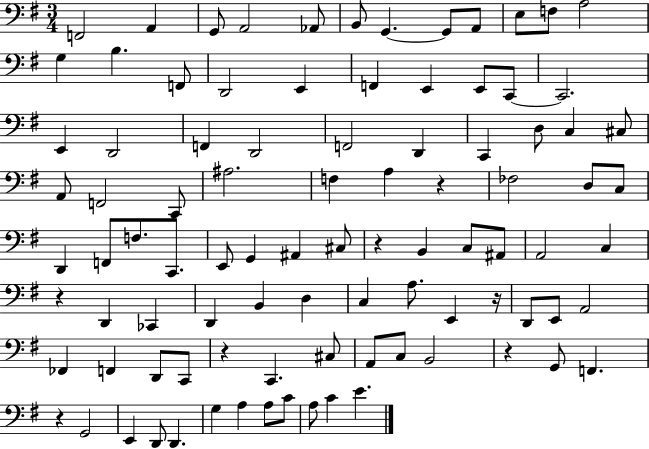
F2/h A2/q G2/e A2/h Ab2/e B2/e G2/q. G2/e A2/e E3/e F3/e A3/h G3/q B3/q. F2/e D2/h E2/q F2/q E2/q E2/e C2/e C2/h. E2/q D2/h F2/q D2/h F2/h D2/q C2/q D3/e C3/q C#3/e A2/e F2/h C2/e A#3/h. F3/q A3/q R/q Fb3/h D3/e C3/e D2/q F2/e F3/e. C2/e. E2/e G2/q A#2/q C#3/e R/q B2/q C3/e A#2/e A2/h C3/q R/q D2/q Cb2/q D2/q B2/q D3/q C3/q A3/e. E2/q R/s D2/e E2/e A2/h Fb2/q F2/q D2/e C2/e R/q C2/q. C#3/e A2/e C3/e B2/h R/q G2/e F2/q. R/q G2/h E2/q D2/e D2/q. G3/q A3/q A3/e C4/e A3/e C4/q E4/q.